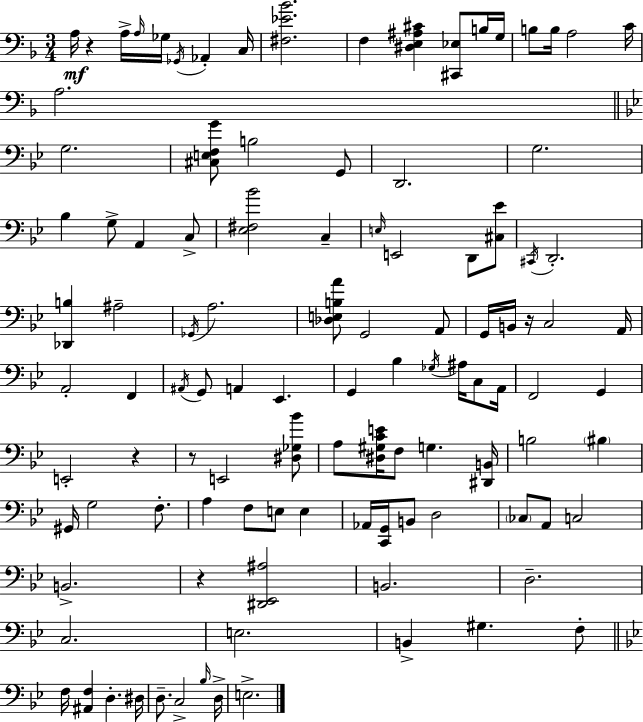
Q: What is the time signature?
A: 3/4